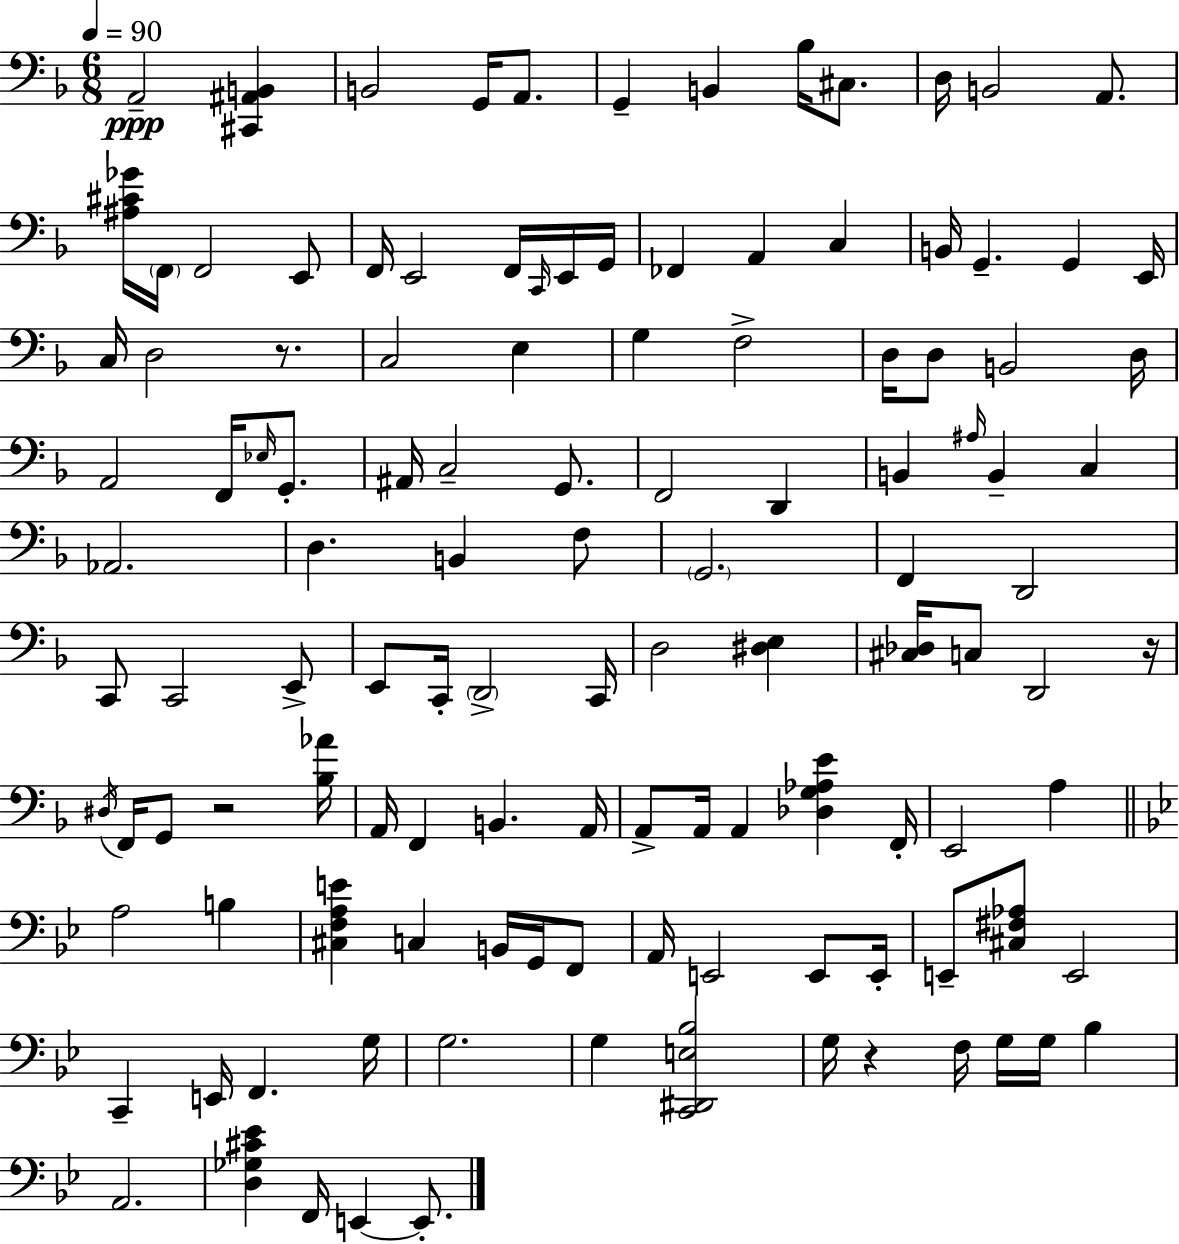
X:1
T:
M:6/8
L:1/8
Q:1/4=90
K:Dm clef=bass
!ppp!!tenuto!A,,4 [^C,,^A,,=B,,]2 | =B,,4 G,,/2 A,,3/2 | !tenuto!G,,2 =B,,2 _B,/2 ^C,3/2 | D,/2 =B,,4 A,,3/2 |
[^A,^C_G]/2 F,,/2 F,,4 E,, | F,,/2 E,,4 F,,/2 {C,,/2} E,,/2 G,,/2 | _F,,2 A,,2 C,2 | =B,,/2 !tenuto!G,,3 G,,2 E,,/2 |
C,/2 D,4 z3/2 | C,4 E,2 | G,2 !accent!F,4 | D,/2 D, =B,,4 D,/2 |
A,,4 F,,/2 {_E,/2} .G,,3/2 | ^A,,/2 !tenuto!C,4 G,,3/2 | F,,4 D,,2 | =B,,2 {^A,/2} !tenuto!=B,,2 C,2 |
_A,,6 | D,3 =B,,2 F, | G,,6 | F,,2 D,,4 |
C,, C,,4 !accent!E,, | E,, .C,,/2 !accent!D,,4 C,,/2 | D,4 [^D,E,]2 | [^C,_D,]/2 =C, =D,,4 z/2 |
{/^D,/2} F,,/2 G,, z4 [B,_A]/2 | A,,/2 F,,2 =B,,3 A,,/2 | !accent!A,, A,,/2 A,,2 [_D,G,_A,E]2 .F,,/2 | E,,4 A,2 ||
K:Bb clef=bass
A,4 =B,2 | [^C,F,A,=E]2 =C,2 =B,,/2 G,,/2 F,, | A,,/2 =E,,4 =E,, .=E,,/2 | !tenuto!=E,, [^C,^F,_A,] =E,,4 |
!tenuto!C,,2 =E,,/2 F,,3 G,/2 | G,6 | G,2 [C,,^D,,=E,B,]4 | G,/2 z2 F,/2 G,/2 G,/2 B,2 |
A,,6 | [D,_G,^CE]2 F,,/2 =E,,2- .=E,,3/2 |]